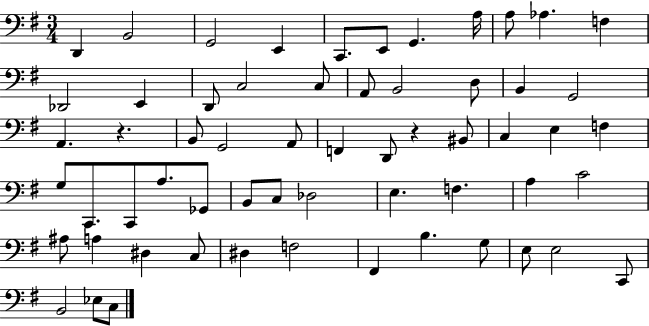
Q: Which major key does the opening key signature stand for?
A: G major